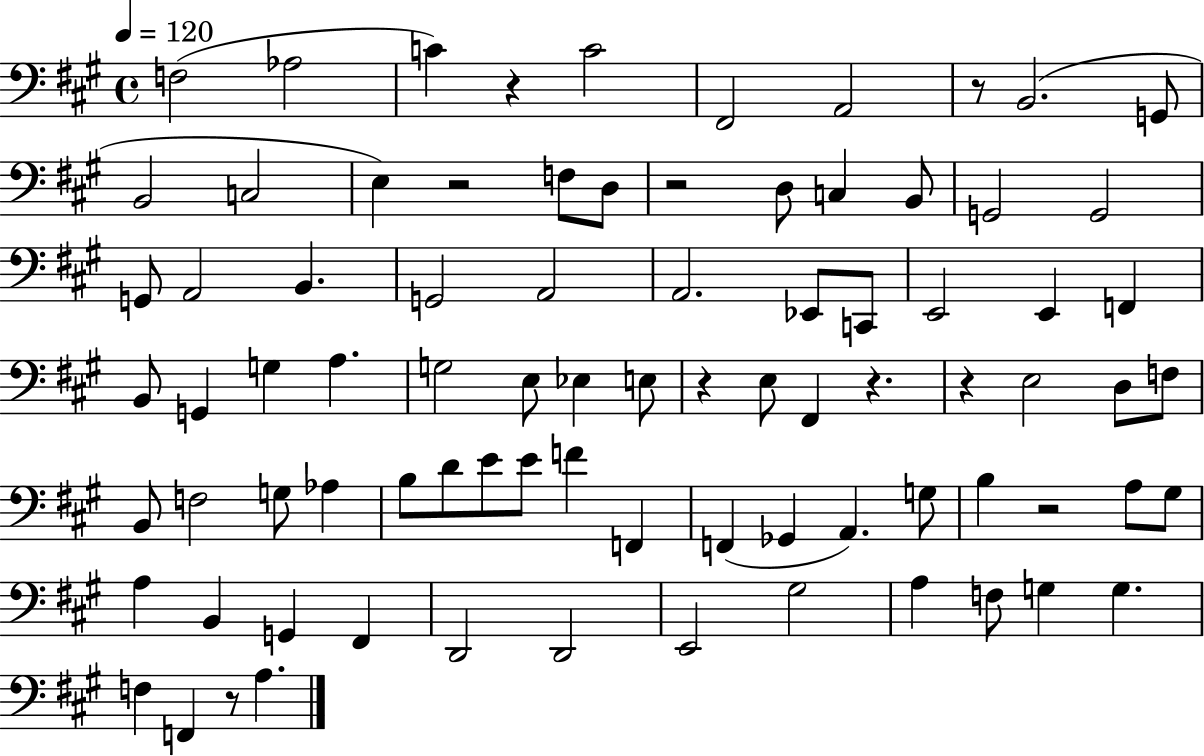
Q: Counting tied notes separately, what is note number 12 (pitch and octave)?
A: F3